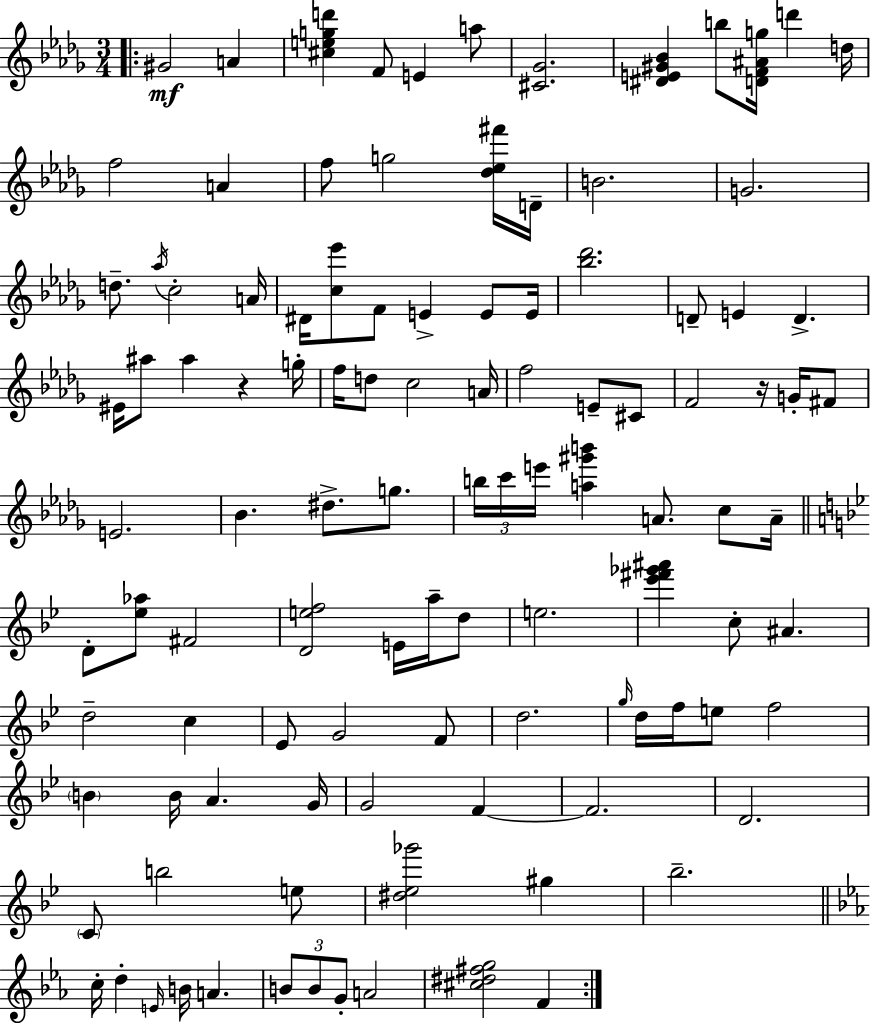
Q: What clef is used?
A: treble